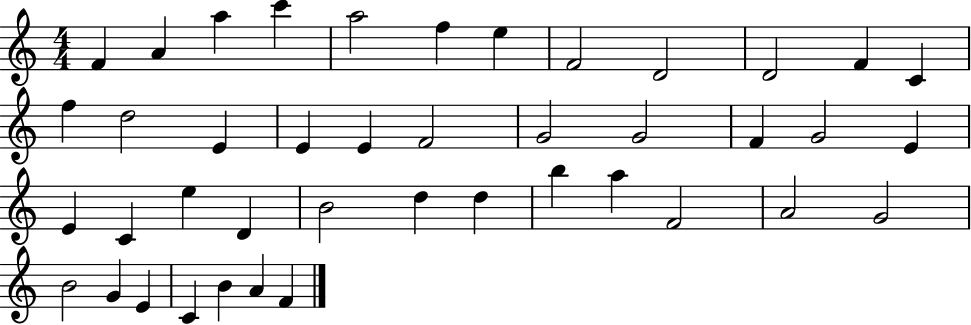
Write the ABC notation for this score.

X:1
T:
M:4/4
L:1/8
K:C
F2 A2 a2 c'2 | a4 f2 e2 | F4 D4 | D4 F2 C2 |
f2 d4 E2 | E2 E2 F4 | G4 G4 | F2 G4 E2 |
E2 C2 e2 D2 | B4 d2 d2 | b2 a2 F4 | A4 G4 |
B4 G2 E2 | C2 B2 A2 F2 |]